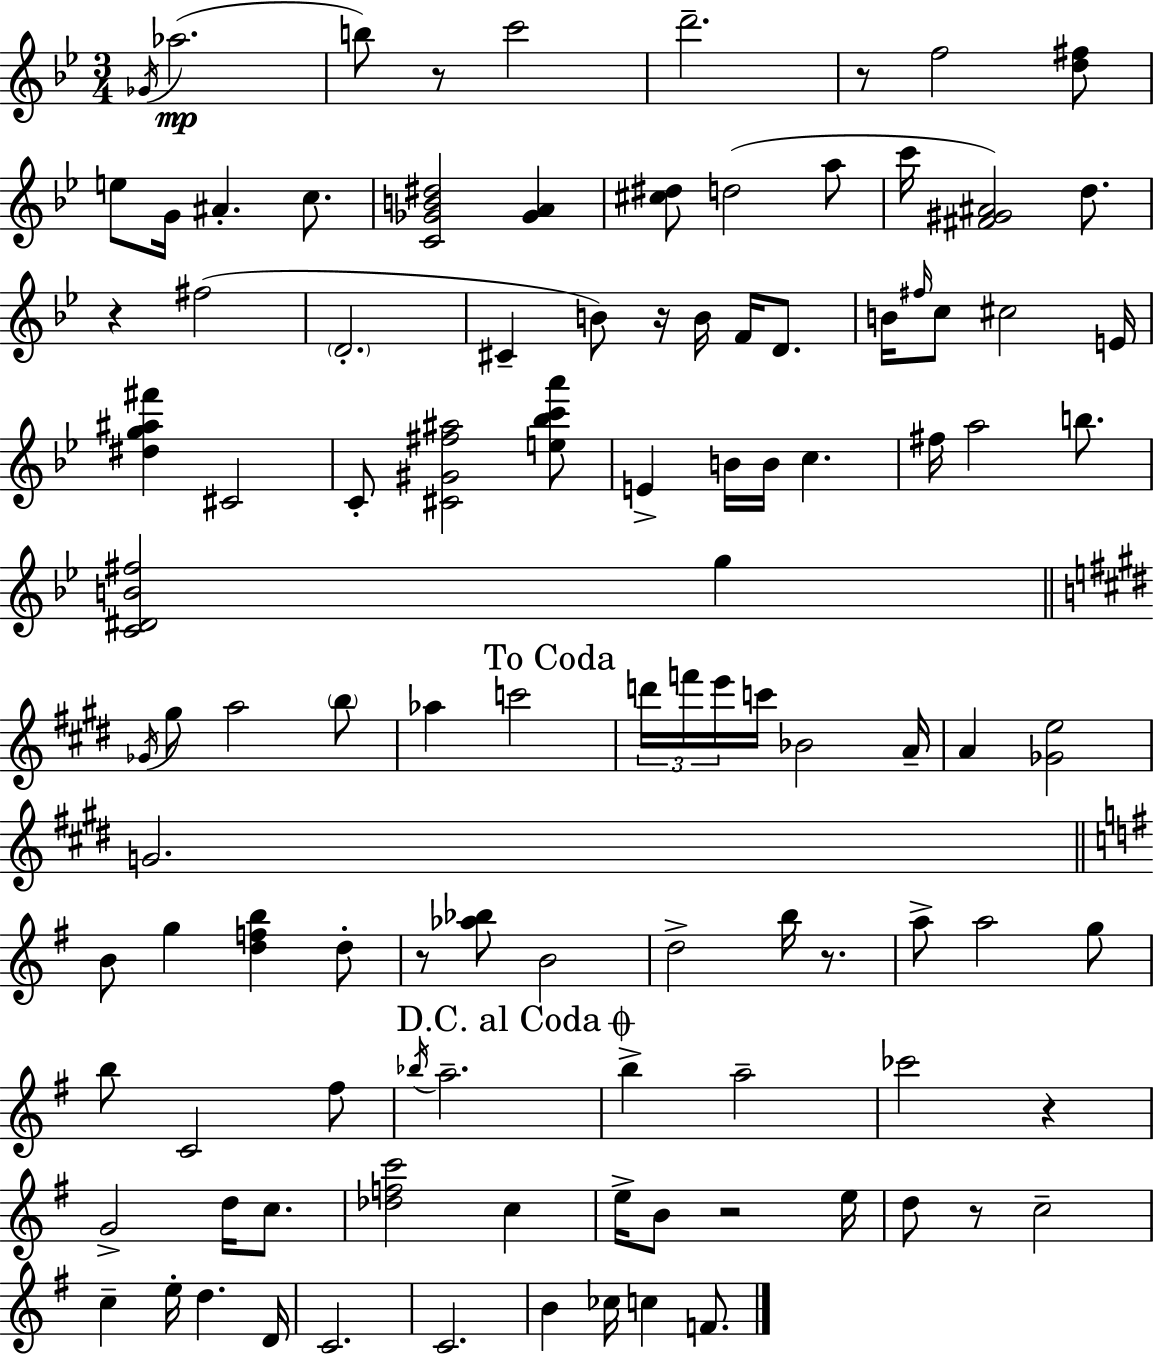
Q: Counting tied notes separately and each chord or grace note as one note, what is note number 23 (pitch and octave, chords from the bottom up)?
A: B4